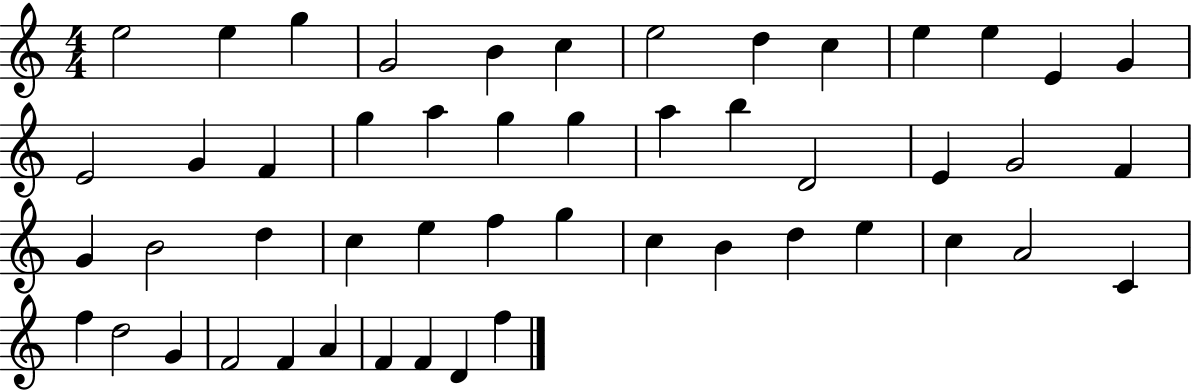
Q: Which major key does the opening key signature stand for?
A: C major